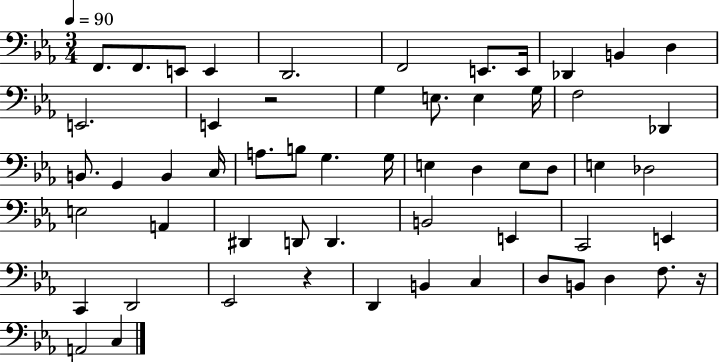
{
  \clef bass
  \numericTimeSignature
  \time 3/4
  \key ees \major
  \tempo 4 = 90
  f,8. f,8. e,8 e,4 | d,2. | f,2 e,8. e,16 | des,4 b,4 d4 | \break e,2. | e,4 r2 | g4 e8. e4 g16 | f2 des,4 | \break b,8. g,4 b,4 c16 | a8. b8 g4. g16 | e4 d4 e8 d8 | e4 des2 | \break e2 a,4 | dis,4 d,8 d,4. | b,2 e,4 | c,2 e,4 | \break c,4 d,2 | ees,2 r4 | d,4 b,4 c4 | d8 b,8 d4 f8. r16 | \break a,2 c4 | \bar "|."
}